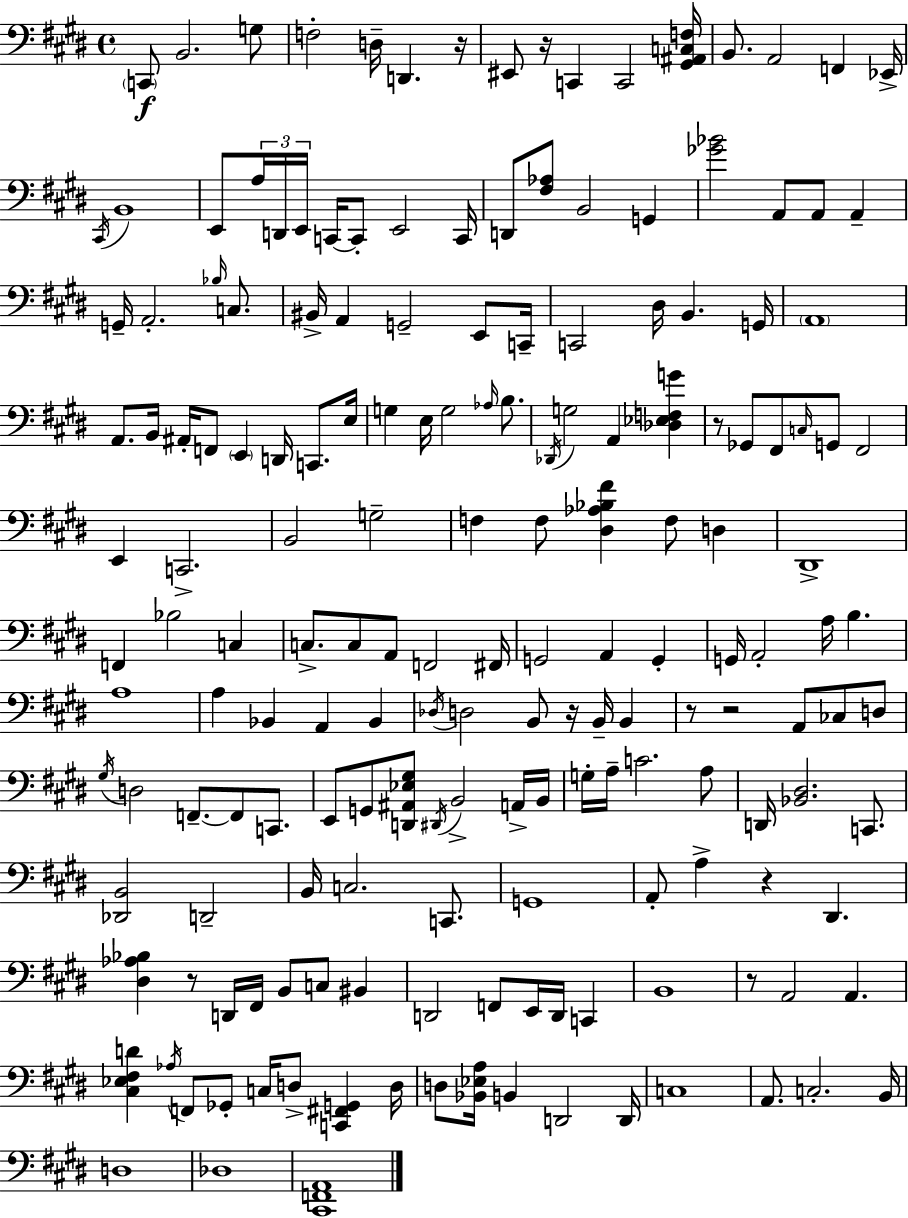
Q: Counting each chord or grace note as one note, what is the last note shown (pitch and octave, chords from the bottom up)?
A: [C#2,F2,A2]